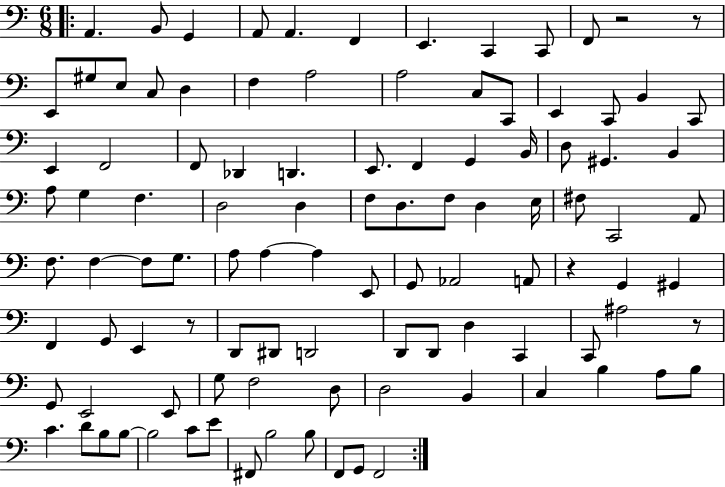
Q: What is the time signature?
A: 6/8